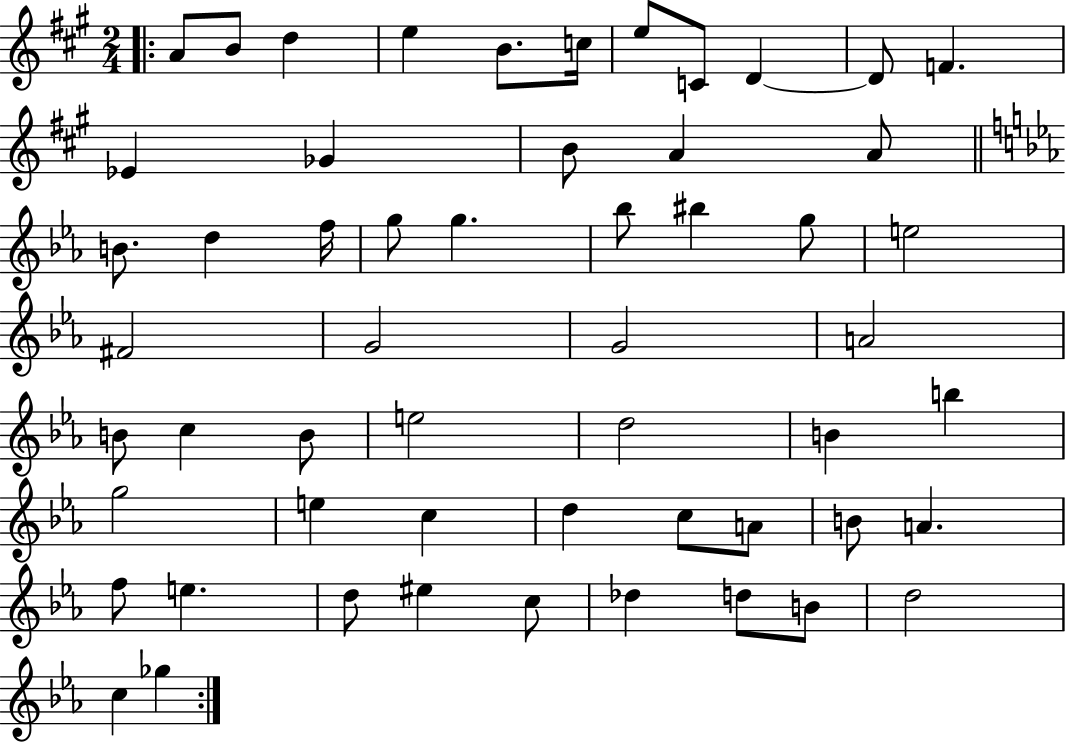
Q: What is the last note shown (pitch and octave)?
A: Gb5